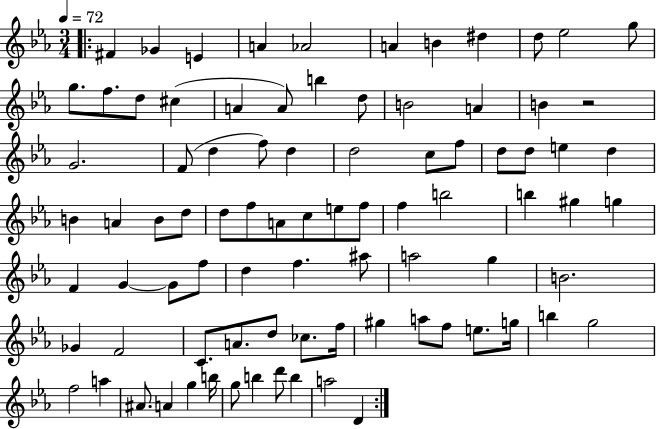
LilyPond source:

{
  \clef treble
  \numericTimeSignature
  \time 3/4
  \key ees \major
  \tempo 4 = 72
  \repeat volta 2 { \bar ".|:" fis'4 ges'4 e'4 | a'4 aes'2 | a'4 b'4 dis''4 | d''8 ees''2 g''8 | \break g''8. f''8. d''8 cis''4( | a'4 a'8) b''4 d''8 | b'2 a'4 | b'4 r2 | \break g'2. | f'8( d''4 f''8) d''4 | d''2 c''8 f''8 | d''8 d''8 e''4 d''4 | \break b'4 a'4 b'8 d''8 | d''8 f''8 a'8 c''8 e''8 f''8 | f''4 b''2 | b''4 gis''4 g''4 | \break f'4 g'4~ g'8 f''8 | d''4 f''4. ais''8 | a''2 g''4 | b'2. | \break ges'4 f'2 | c'8. a'8. d''8 ces''8. f''16 | gis''4 a''8 f''8 e''8. g''16 | b''4 g''2 | \break f''2 a''4 | ais'8. a'4 g''4 b''16 | g''8 b''4 d'''8 b''4 | a''2 d'4 | \break }
}